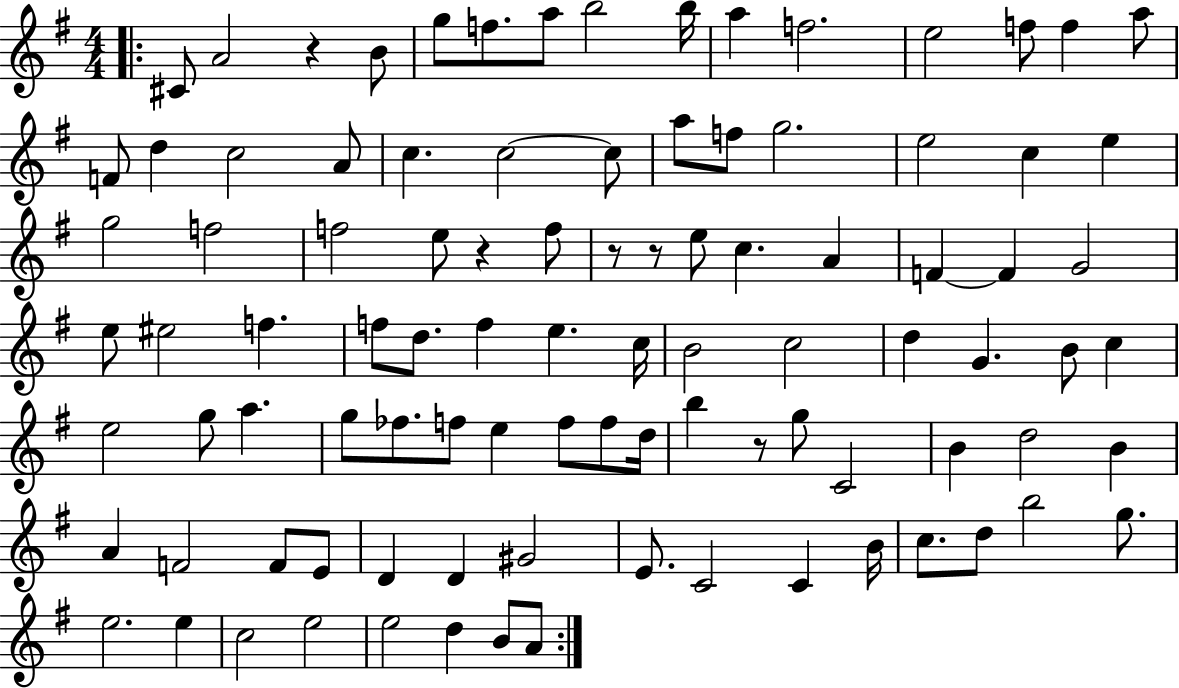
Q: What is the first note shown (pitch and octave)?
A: C#4